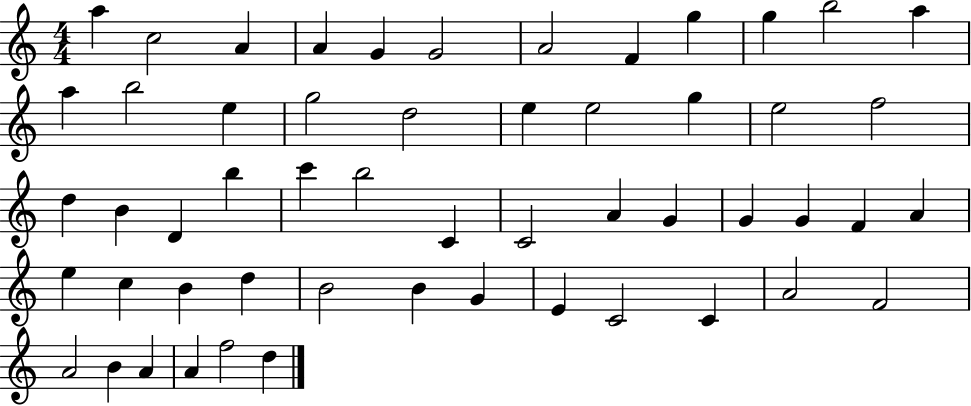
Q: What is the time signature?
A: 4/4